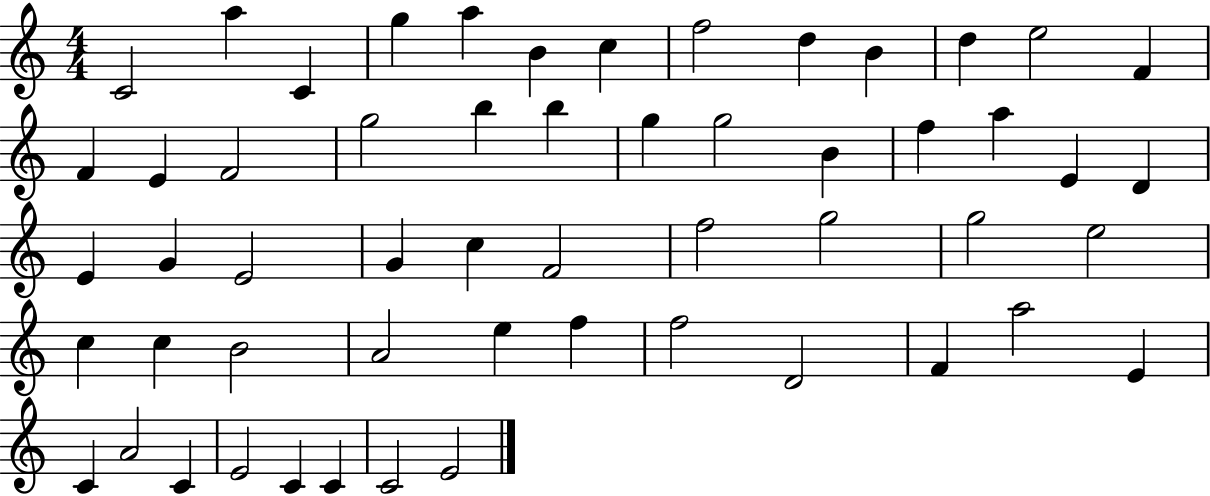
C4/h A5/q C4/q G5/q A5/q B4/q C5/q F5/h D5/q B4/q D5/q E5/h F4/q F4/q E4/q F4/h G5/h B5/q B5/q G5/q G5/h B4/q F5/q A5/q E4/q D4/q E4/q G4/q E4/h G4/q C5/q F4/h F5/h G5/h G5/h E5/h C5/q C5/q B4/h A4/h E5/q F5/q F5/h D4/h F4/q A5/h E4/q C4/q A4/h C4/q E4/h C4/q C4/q C4/h E4/h